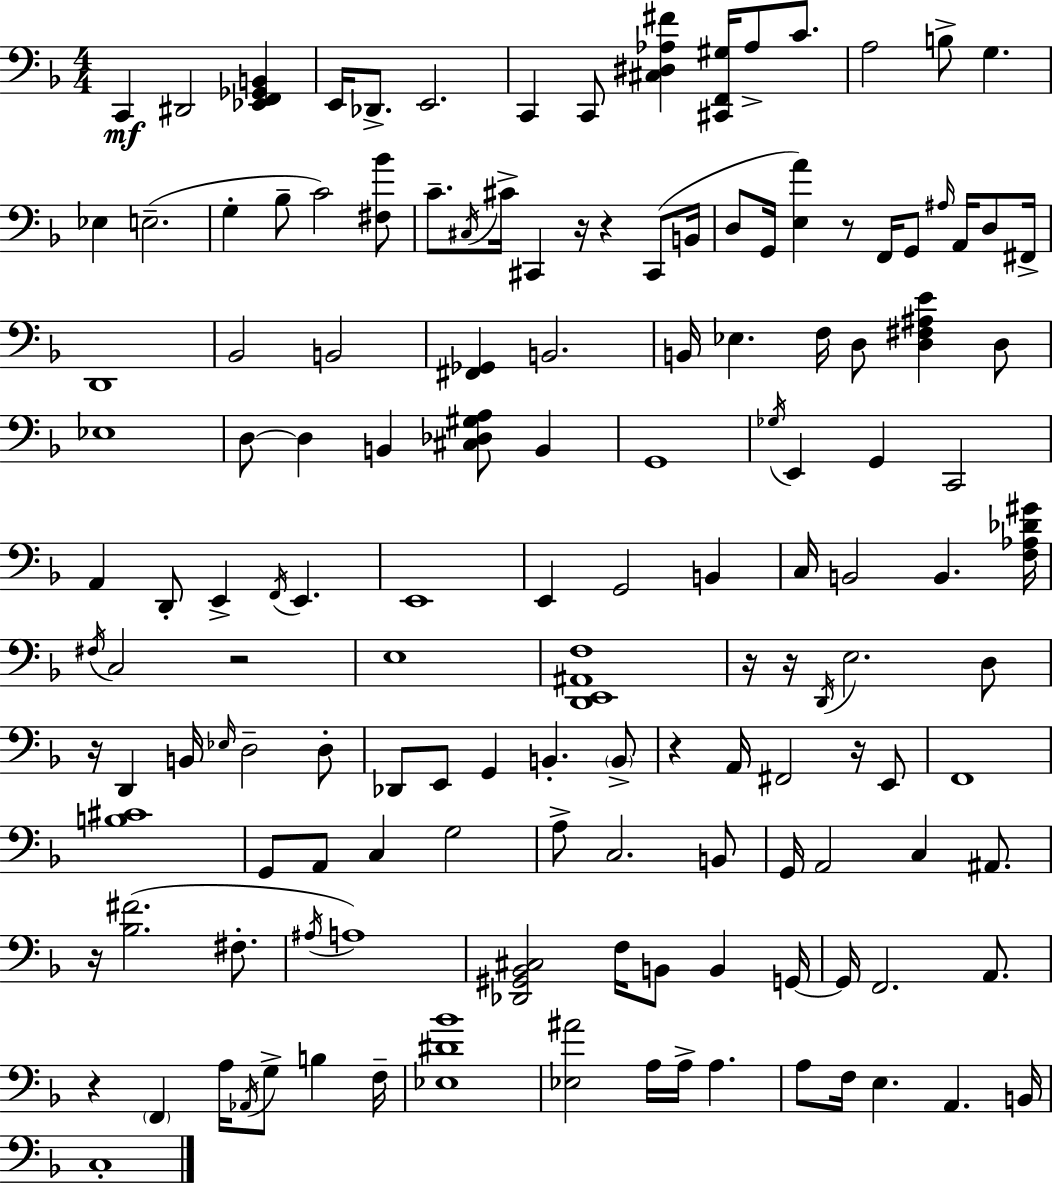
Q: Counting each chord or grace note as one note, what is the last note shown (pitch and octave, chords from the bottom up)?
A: C3